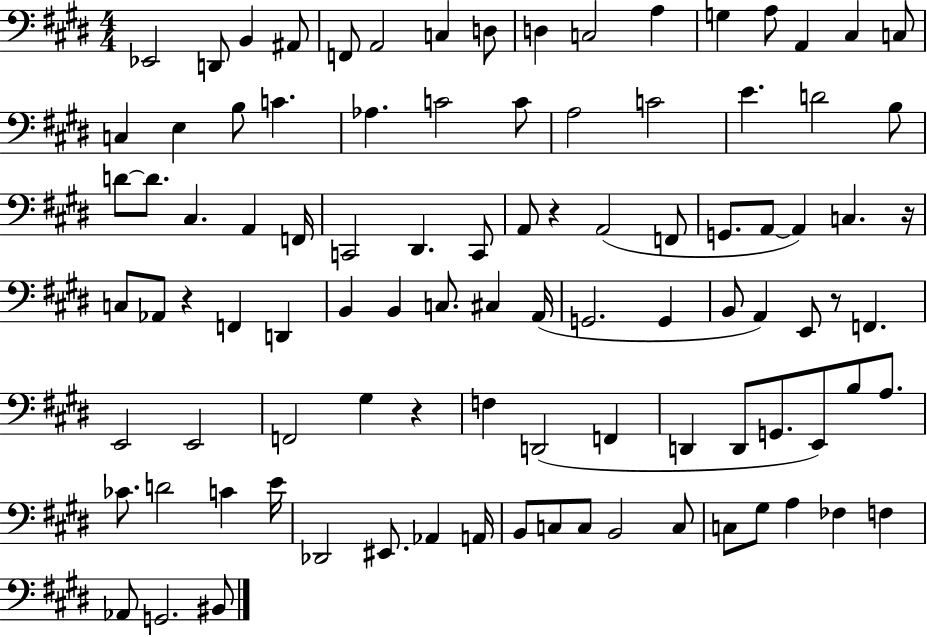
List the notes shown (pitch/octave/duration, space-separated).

Eb2/h D2/e B2/q A#2/e F2/e A2/h C3/q D3/e D3/q C3/h A3/q G3/q A3/e A2/q C#3/q C3/e C3/q E3/q B3/e C4/q. Ab3/q. C4/h C4/e A3/h C4/h E4/q. D4/h B3/e D4/e D4/e. C#3/q. A2/q F2/s C2/h D#2/q. C2/e A2/e R/q A2/h F2/e G2/e. A2/e A2/q C3/q. R/s C3/e Ab2/e R/q F2/q D2/q B2/q B2/q C3/e. C#3/q A2/s G2/h. G2/q B2/e A2/q E2/e R/e F2/q. E2/h E2/h F2/h G#3/q R/q F3/q D2/h F2/q D2/q D2/e G2/e. E2/e B3/e A3/e. Cb4/e. D4/h C4/q E4/s Db2/h E#2/e. Ab2/q A2/s B2/e C3/e C3/e B2/h C3/e C3/e G#3/e A3/q Fb3/q F3/q Ab2/e G2/h. B#2/e